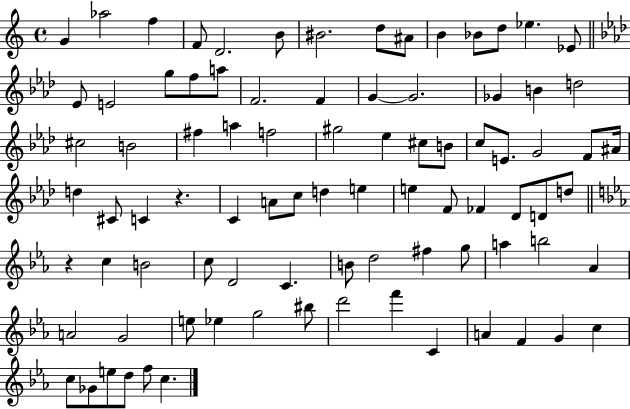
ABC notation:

X:1
T:
M:C
L:1/8
K:C
G2 _a4 f2 | F D6 B | ^B6 d ^A | B2 _B d _e3 _E ||
K:Ab
E =E4 g f =a | F6 F2 | G2- G6 | _G2 =B2 =d4 |
^c4 =B4 | ^f2 =a2 =f4 | ^g4 e2 ^c =B | c =E3/2 G4 F ^A/2 |
=d2 ^C =C2 z3 | C2 =A c =d2 =e2 | =e2 F _F2 D =D =d ||
K:Eb
z2 c2 =B4 | c D4 C3 | =B d4 ^f2 g | =a2 =b4 _A2 |
=A4 G4 | =e _e2 g4 ^b | d'4 f'2 C2 | =A2 F2 G2 c2 |
c _G =e d f c3 |]